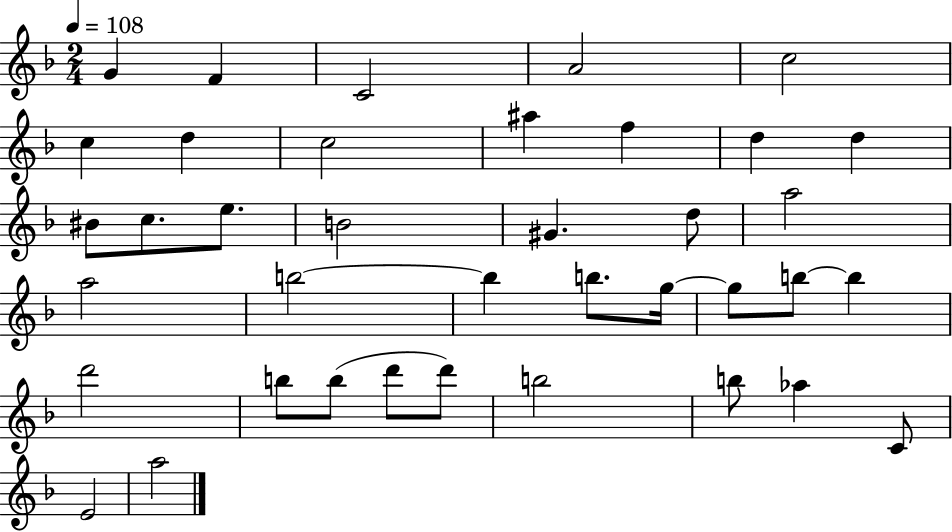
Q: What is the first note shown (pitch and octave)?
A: G4